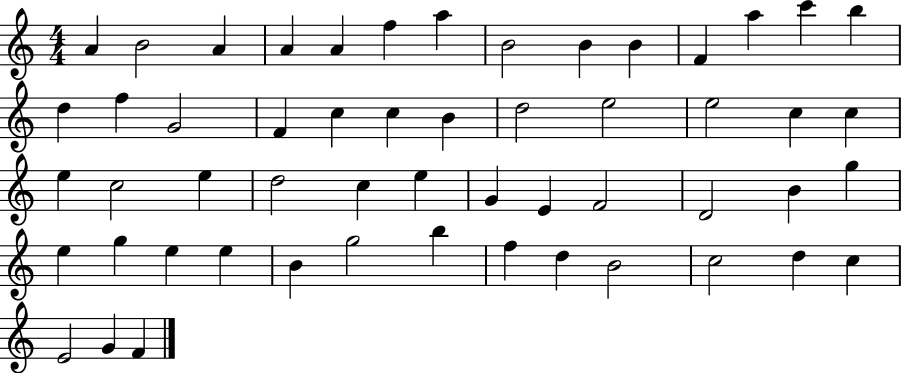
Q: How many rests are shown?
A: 0